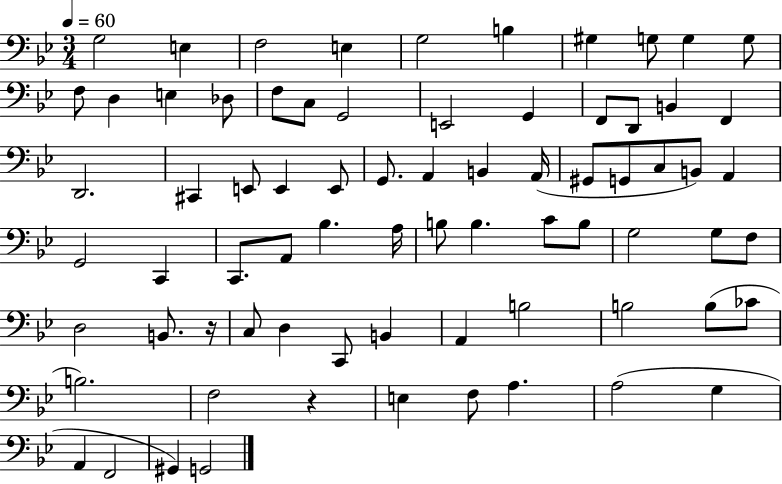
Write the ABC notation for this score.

X:1
T:
M:3/4
L:1/8
Q:1/4=60
K:Bb clef=bass
G,4 =E,2 | F,4 =E,2 | G,4 =B,2 | ^G,2 =G, =G,2 =G, |
F, D,2 =E,2 _D, | F, C, G,,4 | =E,,4 G,,2 | F,, D,, =B,,2 F,,2 |
D,,6 | ^C,,2 =E,, =E,,2 =E,, | G,,3/2 A,,2 =B,,2 (A,,/2 | ^G,, =G,, C, =B,,) A,,2 |
G,,4 C,,2 | C,,3/2 A,, B,3 A,/2 | =B, =B,3 C =B, | G,4 G, F, |
D,4 =B,,3/2 z/2 | C, D,2 C,, =B,,2 | A,,2 =B,4 | =B,4 (=B, _C |
=B,6) | F,4 z2 | =E,2 F, A,3 | (A,4 G,2 |
A,,2 F,,4 | ^G,,2) =G,,4 |]